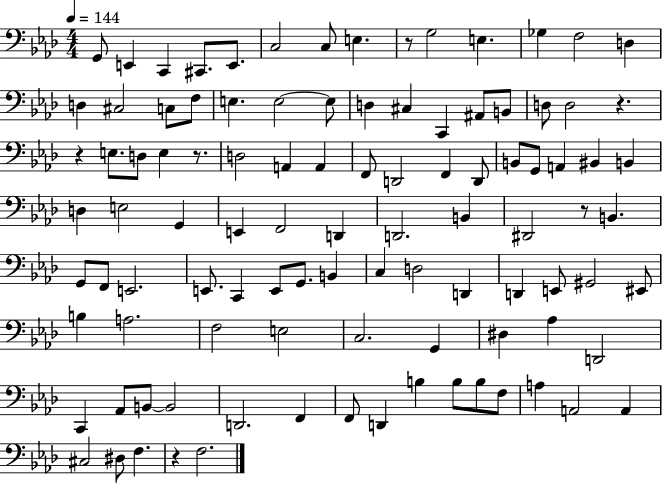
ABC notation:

X:1
T:
M:4/4
L:1/8
Q:1/4=144
K:Ab clef=bass
G,, =E,,2 C,,2 ^C,,3/2 =E,,3/2 | C,4 C, =E,3 | z G,4 =E,3 | _G,2 F,4 =D,2 |
=D,2 ^C,4 =C, F, | =E,3 =E,4- =E, | =D,2 ^C,2 =C,,2 ^A,, =B,, | =D, =D,4 z3 |
z2 =E,3/2 =D, =E,2 z3/2 | =D,4 =A,,2 =A,,2 | F,, =D,,4 F,,2 =D,, | =B,, G,, =A,,2 ^B,,2 =B,,2 |
=D,2 =E,4 G,,2 | =E,,2 F,,4 =D,,2 | =D,,6 =B,,2 | ^D,,4 z =B,,3 |
G,, F,, =E,,6 | =E,,3/2 C,,2 =E,, G,,3/2 =B,,2 | C,2 =D,4 =D,,2 | =D,,2 =E,, ^G,,4 ^E,, |
=B,2 =A,6 | F,4 =E,4 | C,6 G,,2 | ^D,2 A,2 =D,,4 |
C,,2 A,, =B,,- =B,,4 | =D,,6 F,,2 | F,, =D,,2 =B,2 =B, =B, F, | =A,2 =A,,4 =A,,2 |
^C,4 ^D, F,3 | z2 F,6 |]